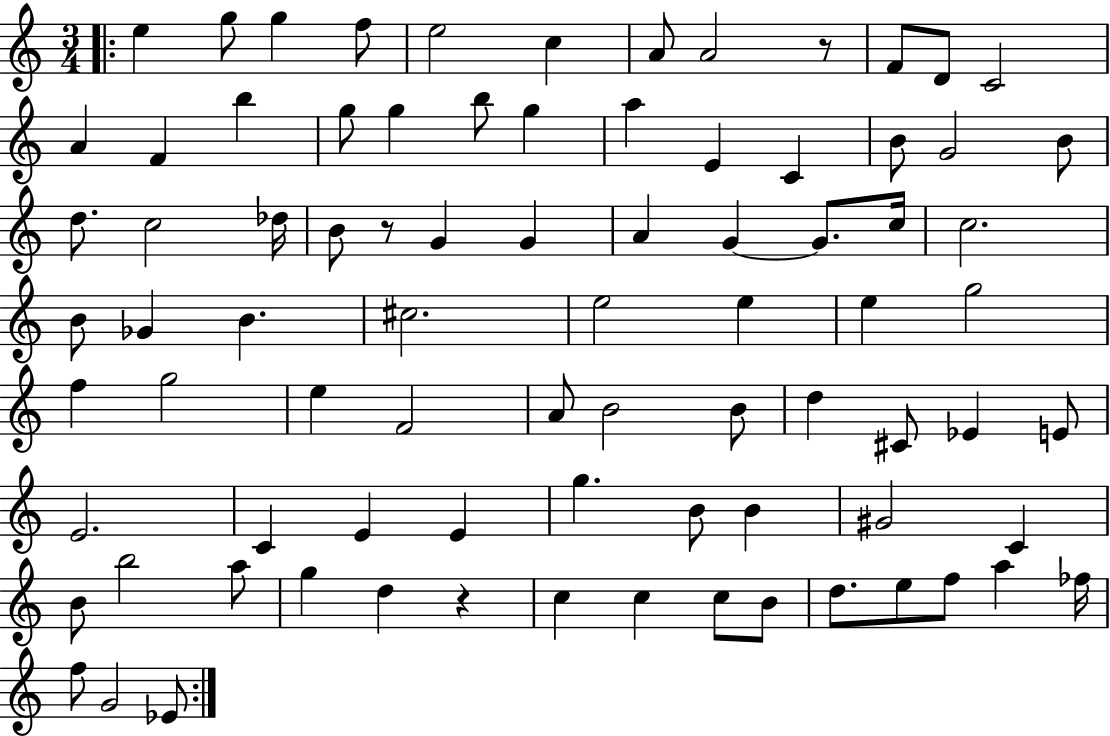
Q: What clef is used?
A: treble